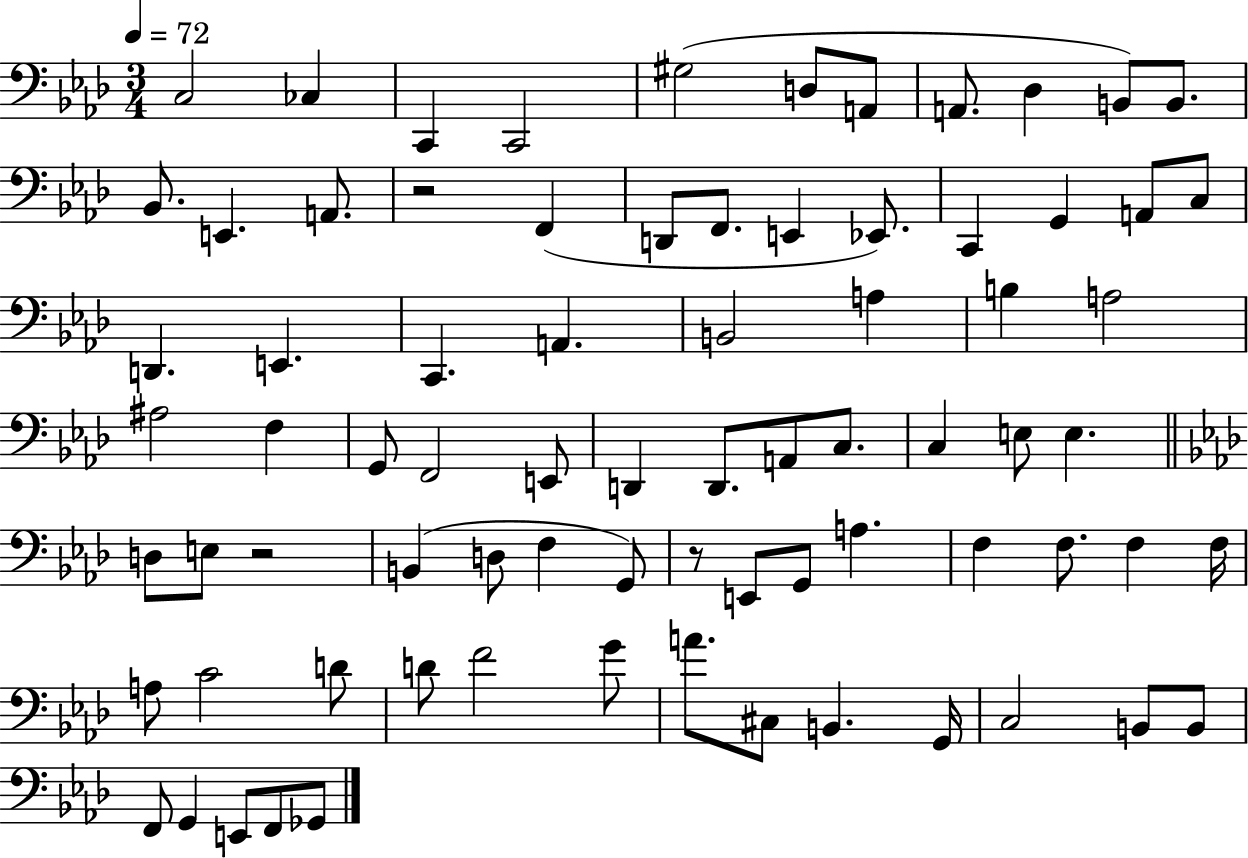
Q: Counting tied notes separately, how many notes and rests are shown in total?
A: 77